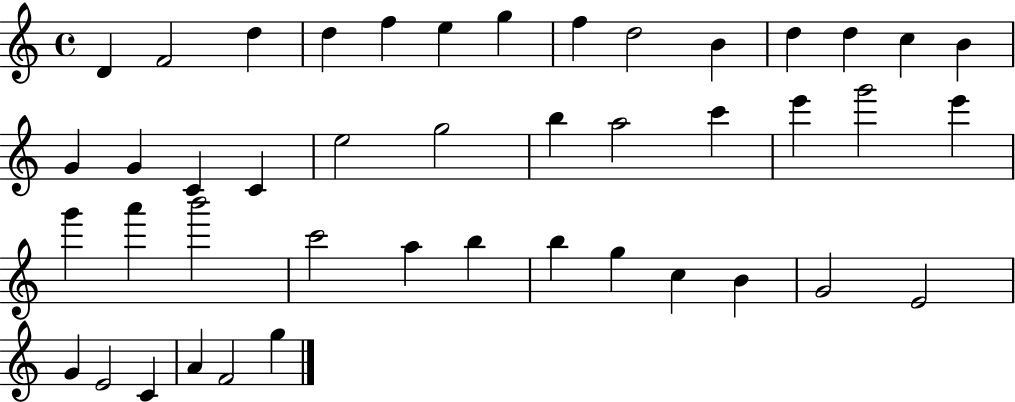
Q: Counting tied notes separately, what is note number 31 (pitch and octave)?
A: A5